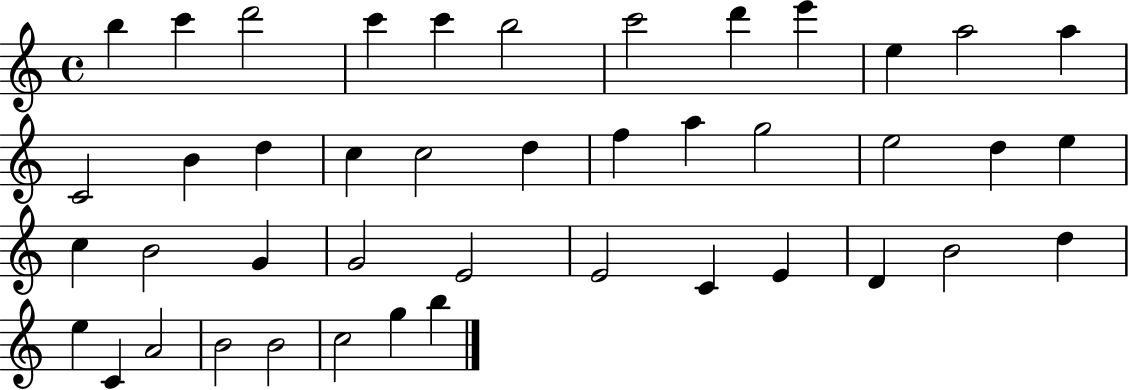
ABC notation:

X:1
T:
M:C
L:1/8
K:C
b2 c'2 d'4 | c'2 c'2 b4 | c'4 d'2 e'2 | e2 a4 a2 |
C4 B2 d2 | c2 c4 d2 | f2 a2 g4 | e4 d2 e2 |
c2 B4 G2 | G4 E4 | E4 C2 E2 | D2 B4 d2 |
e2 C2 A4 | B4 B4 | c4 g2 b2 |]